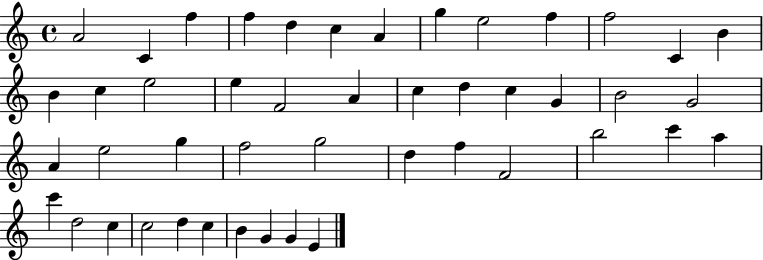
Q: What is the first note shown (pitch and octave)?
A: A4